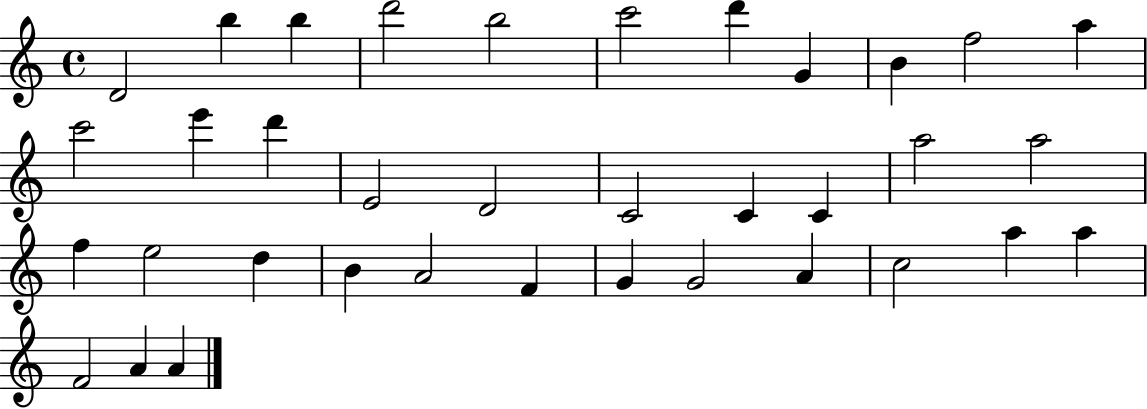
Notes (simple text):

D4/h B5/q B5/q D6/h B5/h C6/h D6/q G4/q B4/q F5/h A5/q C6/h E6/q D6/q E4/h D4/h C4/h C4/q C4/q A5/h A5/h F5/q E5/h D5/q B4/q A4/h F4/q G4/q G4/h A4/q C5/h A5/q A5/q F4/h A4/q A4/q